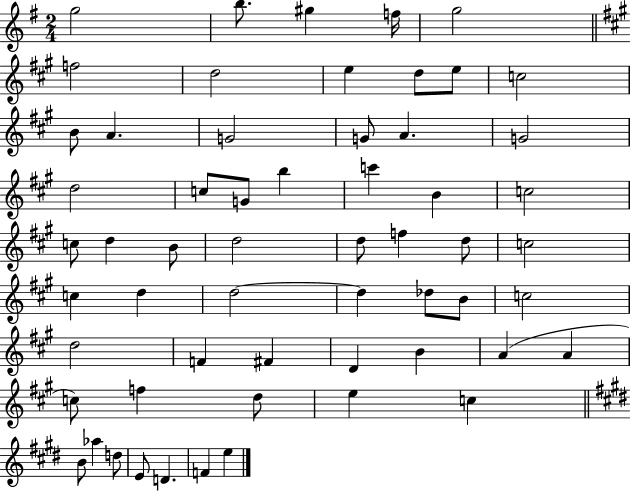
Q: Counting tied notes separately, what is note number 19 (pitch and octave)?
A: C5